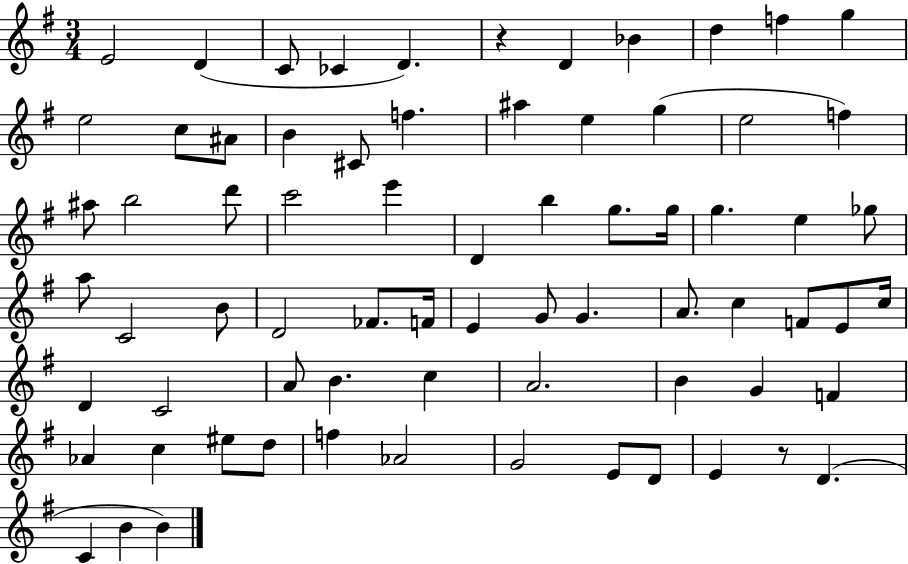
E4/h D4/q C4/e Cb4/q D4/q. R/q D4/q Bb4/q D5/q F5/q G5/q E5/h C5/e A#4/e B4/q C#4/e F5/q. A#5/q E5/q G5/q E5/h F5/q A#5/e B5/h D6/e C6/h E6/q D4/q B5/q G5/e. G5/s G5/q. E5/q Gb5/e A5/e C4/h B4/e D4/h Fb4/e. F4/s E4/q G4/e G4/q. A4/e. C5/q F4/e E4/e C5/s D4/q C4/h A4/e B4/q. C5/q A4/h. B4/q G4/q F4/q Ab4/q C5/q E#5/e D5/e F5/q Ab4/h G4/h E4/e D4/e E4/q R/e D4/q. C4/q B4/q B4/q